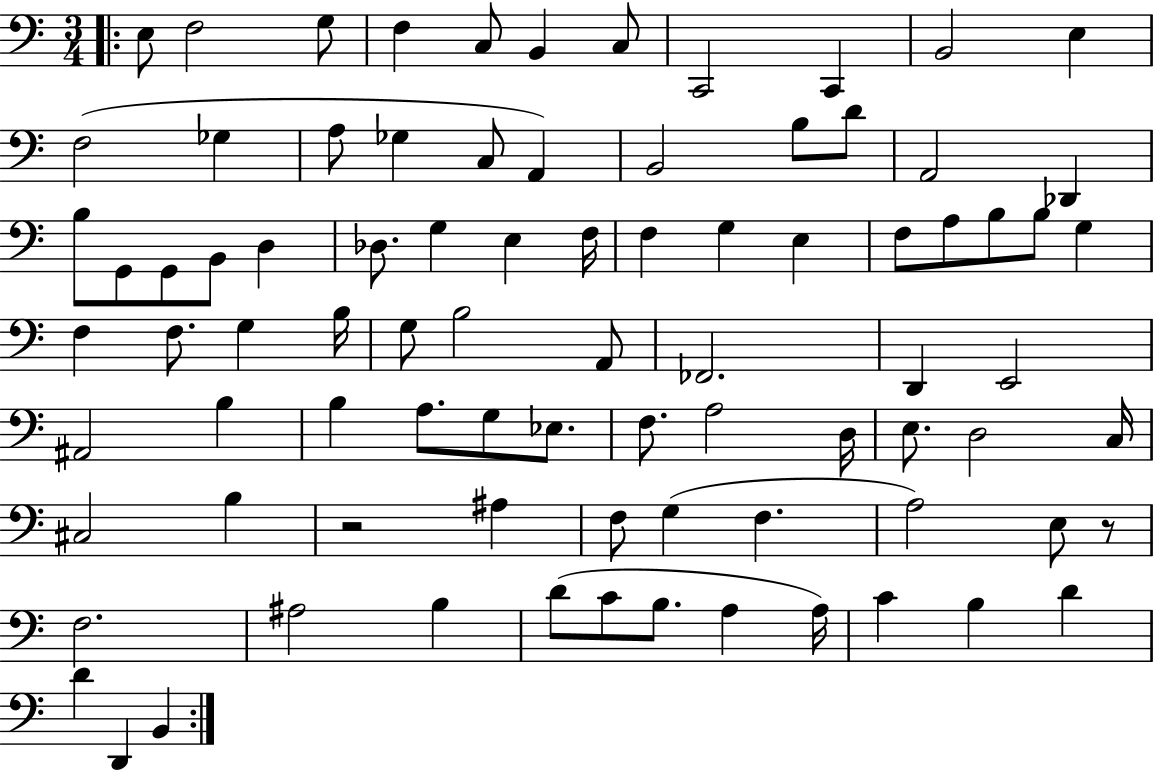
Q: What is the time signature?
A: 3/4